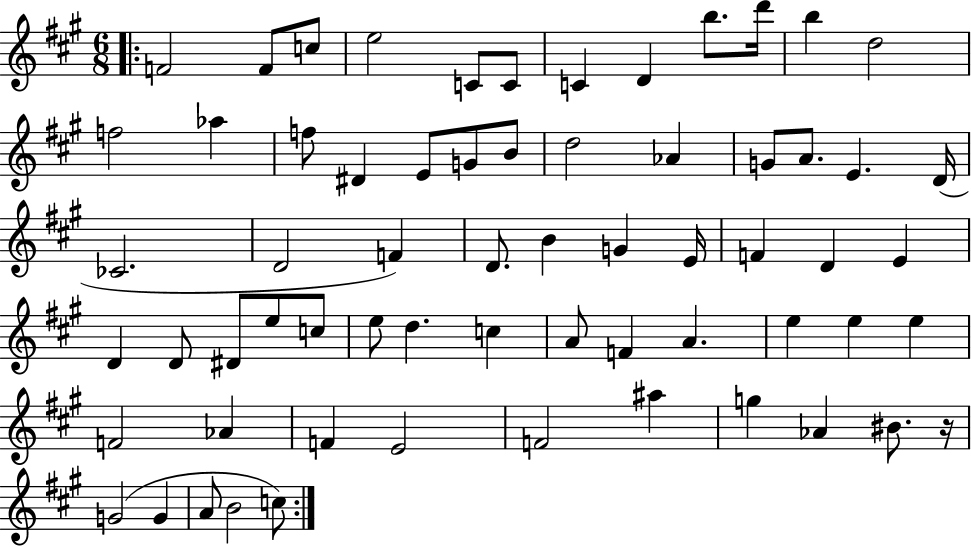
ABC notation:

X:1
T:
M:6/8
L:1/8
K:A
|: =F4 =F =c | e4 =C =C | =C2 D2 b3/2 d'/2 | b2 d4 |
=f4 _a2 | =f ^D2 E =G B | d4 _A2 | =G A3/2 E3 (D/2 |
_C6 | D4 =F2) | D3/2 B2 =G2 E/2 | =F2 D2 E2 |
D2 D ^D e =c | e d3 =c2 | A =F2 A3 | e2 e2 e2 |
=F4 _A2 | =F2 E4 | =F4 ^a2 | =g2 _A2 ^B3/2 z/2 |
(=G4 =G2 | A B4 =c) :|